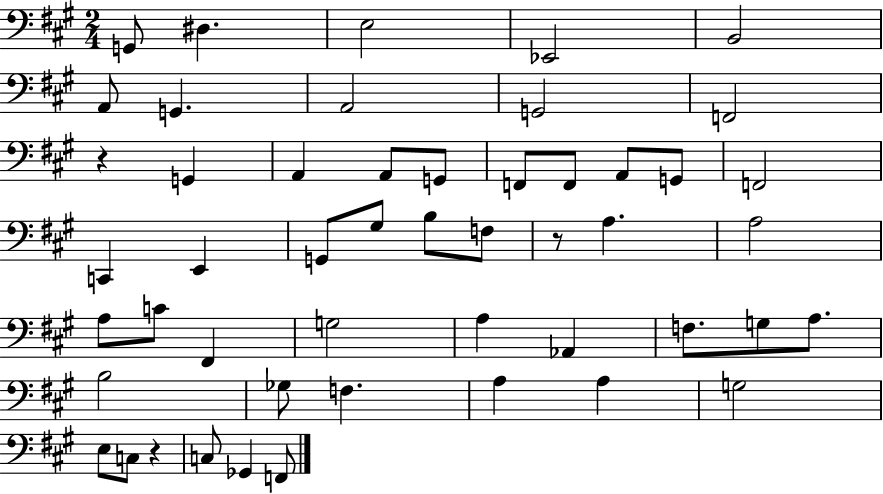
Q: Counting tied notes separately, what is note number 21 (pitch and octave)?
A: E2